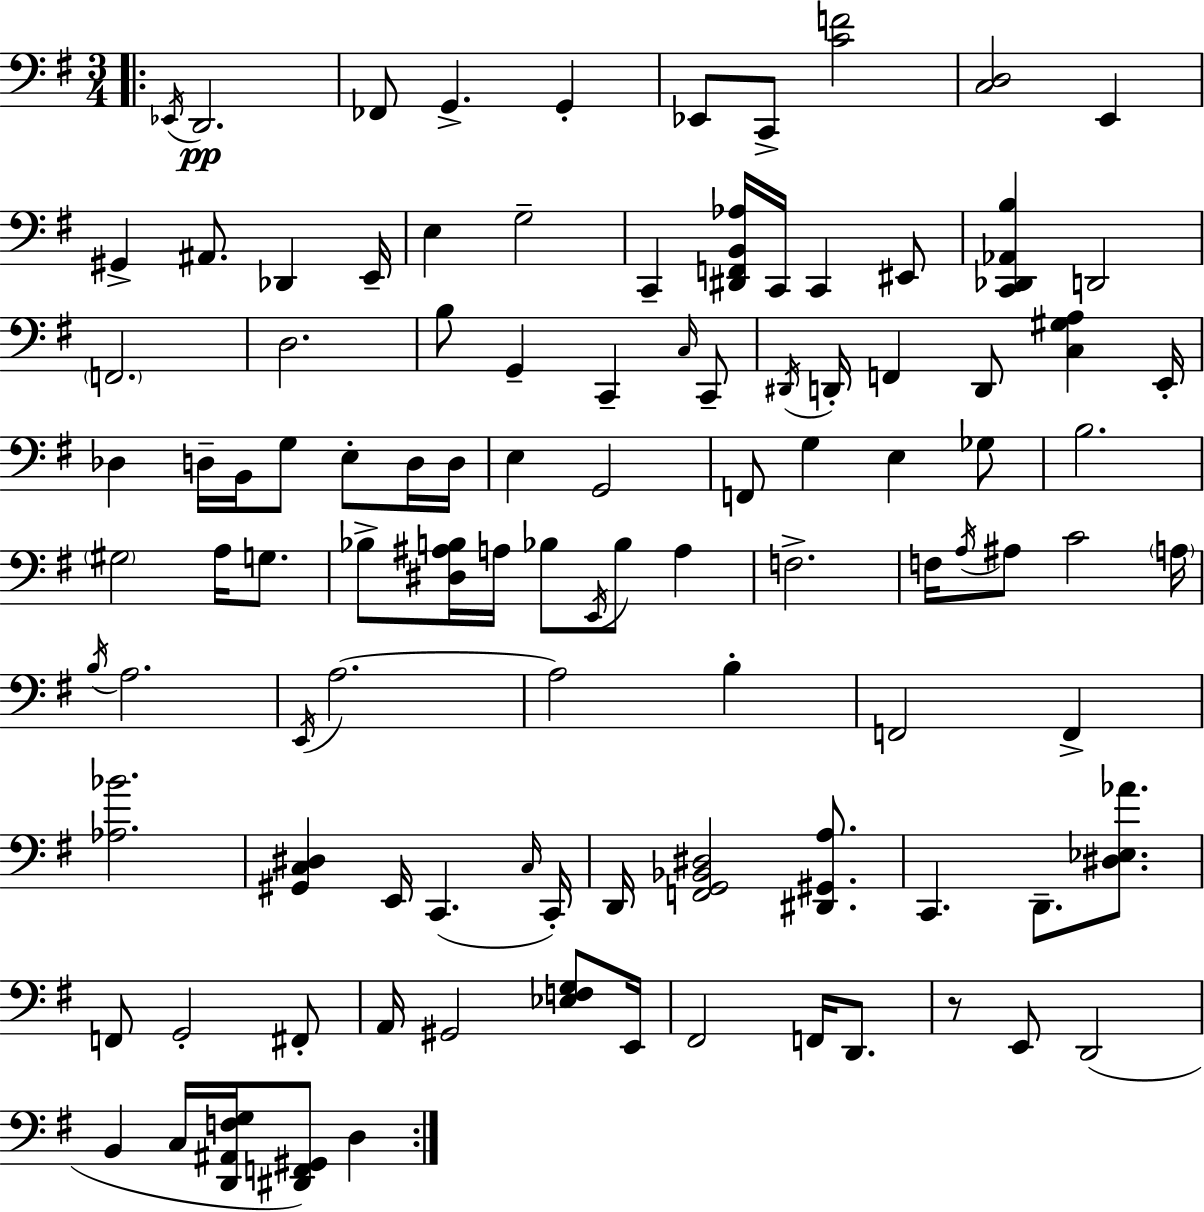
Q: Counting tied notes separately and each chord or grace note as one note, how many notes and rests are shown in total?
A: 104